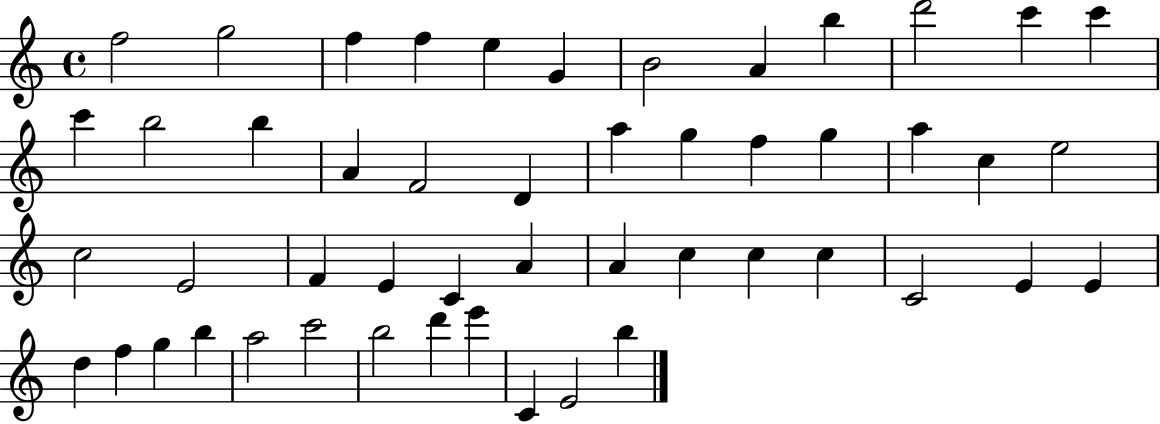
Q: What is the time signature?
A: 4/4